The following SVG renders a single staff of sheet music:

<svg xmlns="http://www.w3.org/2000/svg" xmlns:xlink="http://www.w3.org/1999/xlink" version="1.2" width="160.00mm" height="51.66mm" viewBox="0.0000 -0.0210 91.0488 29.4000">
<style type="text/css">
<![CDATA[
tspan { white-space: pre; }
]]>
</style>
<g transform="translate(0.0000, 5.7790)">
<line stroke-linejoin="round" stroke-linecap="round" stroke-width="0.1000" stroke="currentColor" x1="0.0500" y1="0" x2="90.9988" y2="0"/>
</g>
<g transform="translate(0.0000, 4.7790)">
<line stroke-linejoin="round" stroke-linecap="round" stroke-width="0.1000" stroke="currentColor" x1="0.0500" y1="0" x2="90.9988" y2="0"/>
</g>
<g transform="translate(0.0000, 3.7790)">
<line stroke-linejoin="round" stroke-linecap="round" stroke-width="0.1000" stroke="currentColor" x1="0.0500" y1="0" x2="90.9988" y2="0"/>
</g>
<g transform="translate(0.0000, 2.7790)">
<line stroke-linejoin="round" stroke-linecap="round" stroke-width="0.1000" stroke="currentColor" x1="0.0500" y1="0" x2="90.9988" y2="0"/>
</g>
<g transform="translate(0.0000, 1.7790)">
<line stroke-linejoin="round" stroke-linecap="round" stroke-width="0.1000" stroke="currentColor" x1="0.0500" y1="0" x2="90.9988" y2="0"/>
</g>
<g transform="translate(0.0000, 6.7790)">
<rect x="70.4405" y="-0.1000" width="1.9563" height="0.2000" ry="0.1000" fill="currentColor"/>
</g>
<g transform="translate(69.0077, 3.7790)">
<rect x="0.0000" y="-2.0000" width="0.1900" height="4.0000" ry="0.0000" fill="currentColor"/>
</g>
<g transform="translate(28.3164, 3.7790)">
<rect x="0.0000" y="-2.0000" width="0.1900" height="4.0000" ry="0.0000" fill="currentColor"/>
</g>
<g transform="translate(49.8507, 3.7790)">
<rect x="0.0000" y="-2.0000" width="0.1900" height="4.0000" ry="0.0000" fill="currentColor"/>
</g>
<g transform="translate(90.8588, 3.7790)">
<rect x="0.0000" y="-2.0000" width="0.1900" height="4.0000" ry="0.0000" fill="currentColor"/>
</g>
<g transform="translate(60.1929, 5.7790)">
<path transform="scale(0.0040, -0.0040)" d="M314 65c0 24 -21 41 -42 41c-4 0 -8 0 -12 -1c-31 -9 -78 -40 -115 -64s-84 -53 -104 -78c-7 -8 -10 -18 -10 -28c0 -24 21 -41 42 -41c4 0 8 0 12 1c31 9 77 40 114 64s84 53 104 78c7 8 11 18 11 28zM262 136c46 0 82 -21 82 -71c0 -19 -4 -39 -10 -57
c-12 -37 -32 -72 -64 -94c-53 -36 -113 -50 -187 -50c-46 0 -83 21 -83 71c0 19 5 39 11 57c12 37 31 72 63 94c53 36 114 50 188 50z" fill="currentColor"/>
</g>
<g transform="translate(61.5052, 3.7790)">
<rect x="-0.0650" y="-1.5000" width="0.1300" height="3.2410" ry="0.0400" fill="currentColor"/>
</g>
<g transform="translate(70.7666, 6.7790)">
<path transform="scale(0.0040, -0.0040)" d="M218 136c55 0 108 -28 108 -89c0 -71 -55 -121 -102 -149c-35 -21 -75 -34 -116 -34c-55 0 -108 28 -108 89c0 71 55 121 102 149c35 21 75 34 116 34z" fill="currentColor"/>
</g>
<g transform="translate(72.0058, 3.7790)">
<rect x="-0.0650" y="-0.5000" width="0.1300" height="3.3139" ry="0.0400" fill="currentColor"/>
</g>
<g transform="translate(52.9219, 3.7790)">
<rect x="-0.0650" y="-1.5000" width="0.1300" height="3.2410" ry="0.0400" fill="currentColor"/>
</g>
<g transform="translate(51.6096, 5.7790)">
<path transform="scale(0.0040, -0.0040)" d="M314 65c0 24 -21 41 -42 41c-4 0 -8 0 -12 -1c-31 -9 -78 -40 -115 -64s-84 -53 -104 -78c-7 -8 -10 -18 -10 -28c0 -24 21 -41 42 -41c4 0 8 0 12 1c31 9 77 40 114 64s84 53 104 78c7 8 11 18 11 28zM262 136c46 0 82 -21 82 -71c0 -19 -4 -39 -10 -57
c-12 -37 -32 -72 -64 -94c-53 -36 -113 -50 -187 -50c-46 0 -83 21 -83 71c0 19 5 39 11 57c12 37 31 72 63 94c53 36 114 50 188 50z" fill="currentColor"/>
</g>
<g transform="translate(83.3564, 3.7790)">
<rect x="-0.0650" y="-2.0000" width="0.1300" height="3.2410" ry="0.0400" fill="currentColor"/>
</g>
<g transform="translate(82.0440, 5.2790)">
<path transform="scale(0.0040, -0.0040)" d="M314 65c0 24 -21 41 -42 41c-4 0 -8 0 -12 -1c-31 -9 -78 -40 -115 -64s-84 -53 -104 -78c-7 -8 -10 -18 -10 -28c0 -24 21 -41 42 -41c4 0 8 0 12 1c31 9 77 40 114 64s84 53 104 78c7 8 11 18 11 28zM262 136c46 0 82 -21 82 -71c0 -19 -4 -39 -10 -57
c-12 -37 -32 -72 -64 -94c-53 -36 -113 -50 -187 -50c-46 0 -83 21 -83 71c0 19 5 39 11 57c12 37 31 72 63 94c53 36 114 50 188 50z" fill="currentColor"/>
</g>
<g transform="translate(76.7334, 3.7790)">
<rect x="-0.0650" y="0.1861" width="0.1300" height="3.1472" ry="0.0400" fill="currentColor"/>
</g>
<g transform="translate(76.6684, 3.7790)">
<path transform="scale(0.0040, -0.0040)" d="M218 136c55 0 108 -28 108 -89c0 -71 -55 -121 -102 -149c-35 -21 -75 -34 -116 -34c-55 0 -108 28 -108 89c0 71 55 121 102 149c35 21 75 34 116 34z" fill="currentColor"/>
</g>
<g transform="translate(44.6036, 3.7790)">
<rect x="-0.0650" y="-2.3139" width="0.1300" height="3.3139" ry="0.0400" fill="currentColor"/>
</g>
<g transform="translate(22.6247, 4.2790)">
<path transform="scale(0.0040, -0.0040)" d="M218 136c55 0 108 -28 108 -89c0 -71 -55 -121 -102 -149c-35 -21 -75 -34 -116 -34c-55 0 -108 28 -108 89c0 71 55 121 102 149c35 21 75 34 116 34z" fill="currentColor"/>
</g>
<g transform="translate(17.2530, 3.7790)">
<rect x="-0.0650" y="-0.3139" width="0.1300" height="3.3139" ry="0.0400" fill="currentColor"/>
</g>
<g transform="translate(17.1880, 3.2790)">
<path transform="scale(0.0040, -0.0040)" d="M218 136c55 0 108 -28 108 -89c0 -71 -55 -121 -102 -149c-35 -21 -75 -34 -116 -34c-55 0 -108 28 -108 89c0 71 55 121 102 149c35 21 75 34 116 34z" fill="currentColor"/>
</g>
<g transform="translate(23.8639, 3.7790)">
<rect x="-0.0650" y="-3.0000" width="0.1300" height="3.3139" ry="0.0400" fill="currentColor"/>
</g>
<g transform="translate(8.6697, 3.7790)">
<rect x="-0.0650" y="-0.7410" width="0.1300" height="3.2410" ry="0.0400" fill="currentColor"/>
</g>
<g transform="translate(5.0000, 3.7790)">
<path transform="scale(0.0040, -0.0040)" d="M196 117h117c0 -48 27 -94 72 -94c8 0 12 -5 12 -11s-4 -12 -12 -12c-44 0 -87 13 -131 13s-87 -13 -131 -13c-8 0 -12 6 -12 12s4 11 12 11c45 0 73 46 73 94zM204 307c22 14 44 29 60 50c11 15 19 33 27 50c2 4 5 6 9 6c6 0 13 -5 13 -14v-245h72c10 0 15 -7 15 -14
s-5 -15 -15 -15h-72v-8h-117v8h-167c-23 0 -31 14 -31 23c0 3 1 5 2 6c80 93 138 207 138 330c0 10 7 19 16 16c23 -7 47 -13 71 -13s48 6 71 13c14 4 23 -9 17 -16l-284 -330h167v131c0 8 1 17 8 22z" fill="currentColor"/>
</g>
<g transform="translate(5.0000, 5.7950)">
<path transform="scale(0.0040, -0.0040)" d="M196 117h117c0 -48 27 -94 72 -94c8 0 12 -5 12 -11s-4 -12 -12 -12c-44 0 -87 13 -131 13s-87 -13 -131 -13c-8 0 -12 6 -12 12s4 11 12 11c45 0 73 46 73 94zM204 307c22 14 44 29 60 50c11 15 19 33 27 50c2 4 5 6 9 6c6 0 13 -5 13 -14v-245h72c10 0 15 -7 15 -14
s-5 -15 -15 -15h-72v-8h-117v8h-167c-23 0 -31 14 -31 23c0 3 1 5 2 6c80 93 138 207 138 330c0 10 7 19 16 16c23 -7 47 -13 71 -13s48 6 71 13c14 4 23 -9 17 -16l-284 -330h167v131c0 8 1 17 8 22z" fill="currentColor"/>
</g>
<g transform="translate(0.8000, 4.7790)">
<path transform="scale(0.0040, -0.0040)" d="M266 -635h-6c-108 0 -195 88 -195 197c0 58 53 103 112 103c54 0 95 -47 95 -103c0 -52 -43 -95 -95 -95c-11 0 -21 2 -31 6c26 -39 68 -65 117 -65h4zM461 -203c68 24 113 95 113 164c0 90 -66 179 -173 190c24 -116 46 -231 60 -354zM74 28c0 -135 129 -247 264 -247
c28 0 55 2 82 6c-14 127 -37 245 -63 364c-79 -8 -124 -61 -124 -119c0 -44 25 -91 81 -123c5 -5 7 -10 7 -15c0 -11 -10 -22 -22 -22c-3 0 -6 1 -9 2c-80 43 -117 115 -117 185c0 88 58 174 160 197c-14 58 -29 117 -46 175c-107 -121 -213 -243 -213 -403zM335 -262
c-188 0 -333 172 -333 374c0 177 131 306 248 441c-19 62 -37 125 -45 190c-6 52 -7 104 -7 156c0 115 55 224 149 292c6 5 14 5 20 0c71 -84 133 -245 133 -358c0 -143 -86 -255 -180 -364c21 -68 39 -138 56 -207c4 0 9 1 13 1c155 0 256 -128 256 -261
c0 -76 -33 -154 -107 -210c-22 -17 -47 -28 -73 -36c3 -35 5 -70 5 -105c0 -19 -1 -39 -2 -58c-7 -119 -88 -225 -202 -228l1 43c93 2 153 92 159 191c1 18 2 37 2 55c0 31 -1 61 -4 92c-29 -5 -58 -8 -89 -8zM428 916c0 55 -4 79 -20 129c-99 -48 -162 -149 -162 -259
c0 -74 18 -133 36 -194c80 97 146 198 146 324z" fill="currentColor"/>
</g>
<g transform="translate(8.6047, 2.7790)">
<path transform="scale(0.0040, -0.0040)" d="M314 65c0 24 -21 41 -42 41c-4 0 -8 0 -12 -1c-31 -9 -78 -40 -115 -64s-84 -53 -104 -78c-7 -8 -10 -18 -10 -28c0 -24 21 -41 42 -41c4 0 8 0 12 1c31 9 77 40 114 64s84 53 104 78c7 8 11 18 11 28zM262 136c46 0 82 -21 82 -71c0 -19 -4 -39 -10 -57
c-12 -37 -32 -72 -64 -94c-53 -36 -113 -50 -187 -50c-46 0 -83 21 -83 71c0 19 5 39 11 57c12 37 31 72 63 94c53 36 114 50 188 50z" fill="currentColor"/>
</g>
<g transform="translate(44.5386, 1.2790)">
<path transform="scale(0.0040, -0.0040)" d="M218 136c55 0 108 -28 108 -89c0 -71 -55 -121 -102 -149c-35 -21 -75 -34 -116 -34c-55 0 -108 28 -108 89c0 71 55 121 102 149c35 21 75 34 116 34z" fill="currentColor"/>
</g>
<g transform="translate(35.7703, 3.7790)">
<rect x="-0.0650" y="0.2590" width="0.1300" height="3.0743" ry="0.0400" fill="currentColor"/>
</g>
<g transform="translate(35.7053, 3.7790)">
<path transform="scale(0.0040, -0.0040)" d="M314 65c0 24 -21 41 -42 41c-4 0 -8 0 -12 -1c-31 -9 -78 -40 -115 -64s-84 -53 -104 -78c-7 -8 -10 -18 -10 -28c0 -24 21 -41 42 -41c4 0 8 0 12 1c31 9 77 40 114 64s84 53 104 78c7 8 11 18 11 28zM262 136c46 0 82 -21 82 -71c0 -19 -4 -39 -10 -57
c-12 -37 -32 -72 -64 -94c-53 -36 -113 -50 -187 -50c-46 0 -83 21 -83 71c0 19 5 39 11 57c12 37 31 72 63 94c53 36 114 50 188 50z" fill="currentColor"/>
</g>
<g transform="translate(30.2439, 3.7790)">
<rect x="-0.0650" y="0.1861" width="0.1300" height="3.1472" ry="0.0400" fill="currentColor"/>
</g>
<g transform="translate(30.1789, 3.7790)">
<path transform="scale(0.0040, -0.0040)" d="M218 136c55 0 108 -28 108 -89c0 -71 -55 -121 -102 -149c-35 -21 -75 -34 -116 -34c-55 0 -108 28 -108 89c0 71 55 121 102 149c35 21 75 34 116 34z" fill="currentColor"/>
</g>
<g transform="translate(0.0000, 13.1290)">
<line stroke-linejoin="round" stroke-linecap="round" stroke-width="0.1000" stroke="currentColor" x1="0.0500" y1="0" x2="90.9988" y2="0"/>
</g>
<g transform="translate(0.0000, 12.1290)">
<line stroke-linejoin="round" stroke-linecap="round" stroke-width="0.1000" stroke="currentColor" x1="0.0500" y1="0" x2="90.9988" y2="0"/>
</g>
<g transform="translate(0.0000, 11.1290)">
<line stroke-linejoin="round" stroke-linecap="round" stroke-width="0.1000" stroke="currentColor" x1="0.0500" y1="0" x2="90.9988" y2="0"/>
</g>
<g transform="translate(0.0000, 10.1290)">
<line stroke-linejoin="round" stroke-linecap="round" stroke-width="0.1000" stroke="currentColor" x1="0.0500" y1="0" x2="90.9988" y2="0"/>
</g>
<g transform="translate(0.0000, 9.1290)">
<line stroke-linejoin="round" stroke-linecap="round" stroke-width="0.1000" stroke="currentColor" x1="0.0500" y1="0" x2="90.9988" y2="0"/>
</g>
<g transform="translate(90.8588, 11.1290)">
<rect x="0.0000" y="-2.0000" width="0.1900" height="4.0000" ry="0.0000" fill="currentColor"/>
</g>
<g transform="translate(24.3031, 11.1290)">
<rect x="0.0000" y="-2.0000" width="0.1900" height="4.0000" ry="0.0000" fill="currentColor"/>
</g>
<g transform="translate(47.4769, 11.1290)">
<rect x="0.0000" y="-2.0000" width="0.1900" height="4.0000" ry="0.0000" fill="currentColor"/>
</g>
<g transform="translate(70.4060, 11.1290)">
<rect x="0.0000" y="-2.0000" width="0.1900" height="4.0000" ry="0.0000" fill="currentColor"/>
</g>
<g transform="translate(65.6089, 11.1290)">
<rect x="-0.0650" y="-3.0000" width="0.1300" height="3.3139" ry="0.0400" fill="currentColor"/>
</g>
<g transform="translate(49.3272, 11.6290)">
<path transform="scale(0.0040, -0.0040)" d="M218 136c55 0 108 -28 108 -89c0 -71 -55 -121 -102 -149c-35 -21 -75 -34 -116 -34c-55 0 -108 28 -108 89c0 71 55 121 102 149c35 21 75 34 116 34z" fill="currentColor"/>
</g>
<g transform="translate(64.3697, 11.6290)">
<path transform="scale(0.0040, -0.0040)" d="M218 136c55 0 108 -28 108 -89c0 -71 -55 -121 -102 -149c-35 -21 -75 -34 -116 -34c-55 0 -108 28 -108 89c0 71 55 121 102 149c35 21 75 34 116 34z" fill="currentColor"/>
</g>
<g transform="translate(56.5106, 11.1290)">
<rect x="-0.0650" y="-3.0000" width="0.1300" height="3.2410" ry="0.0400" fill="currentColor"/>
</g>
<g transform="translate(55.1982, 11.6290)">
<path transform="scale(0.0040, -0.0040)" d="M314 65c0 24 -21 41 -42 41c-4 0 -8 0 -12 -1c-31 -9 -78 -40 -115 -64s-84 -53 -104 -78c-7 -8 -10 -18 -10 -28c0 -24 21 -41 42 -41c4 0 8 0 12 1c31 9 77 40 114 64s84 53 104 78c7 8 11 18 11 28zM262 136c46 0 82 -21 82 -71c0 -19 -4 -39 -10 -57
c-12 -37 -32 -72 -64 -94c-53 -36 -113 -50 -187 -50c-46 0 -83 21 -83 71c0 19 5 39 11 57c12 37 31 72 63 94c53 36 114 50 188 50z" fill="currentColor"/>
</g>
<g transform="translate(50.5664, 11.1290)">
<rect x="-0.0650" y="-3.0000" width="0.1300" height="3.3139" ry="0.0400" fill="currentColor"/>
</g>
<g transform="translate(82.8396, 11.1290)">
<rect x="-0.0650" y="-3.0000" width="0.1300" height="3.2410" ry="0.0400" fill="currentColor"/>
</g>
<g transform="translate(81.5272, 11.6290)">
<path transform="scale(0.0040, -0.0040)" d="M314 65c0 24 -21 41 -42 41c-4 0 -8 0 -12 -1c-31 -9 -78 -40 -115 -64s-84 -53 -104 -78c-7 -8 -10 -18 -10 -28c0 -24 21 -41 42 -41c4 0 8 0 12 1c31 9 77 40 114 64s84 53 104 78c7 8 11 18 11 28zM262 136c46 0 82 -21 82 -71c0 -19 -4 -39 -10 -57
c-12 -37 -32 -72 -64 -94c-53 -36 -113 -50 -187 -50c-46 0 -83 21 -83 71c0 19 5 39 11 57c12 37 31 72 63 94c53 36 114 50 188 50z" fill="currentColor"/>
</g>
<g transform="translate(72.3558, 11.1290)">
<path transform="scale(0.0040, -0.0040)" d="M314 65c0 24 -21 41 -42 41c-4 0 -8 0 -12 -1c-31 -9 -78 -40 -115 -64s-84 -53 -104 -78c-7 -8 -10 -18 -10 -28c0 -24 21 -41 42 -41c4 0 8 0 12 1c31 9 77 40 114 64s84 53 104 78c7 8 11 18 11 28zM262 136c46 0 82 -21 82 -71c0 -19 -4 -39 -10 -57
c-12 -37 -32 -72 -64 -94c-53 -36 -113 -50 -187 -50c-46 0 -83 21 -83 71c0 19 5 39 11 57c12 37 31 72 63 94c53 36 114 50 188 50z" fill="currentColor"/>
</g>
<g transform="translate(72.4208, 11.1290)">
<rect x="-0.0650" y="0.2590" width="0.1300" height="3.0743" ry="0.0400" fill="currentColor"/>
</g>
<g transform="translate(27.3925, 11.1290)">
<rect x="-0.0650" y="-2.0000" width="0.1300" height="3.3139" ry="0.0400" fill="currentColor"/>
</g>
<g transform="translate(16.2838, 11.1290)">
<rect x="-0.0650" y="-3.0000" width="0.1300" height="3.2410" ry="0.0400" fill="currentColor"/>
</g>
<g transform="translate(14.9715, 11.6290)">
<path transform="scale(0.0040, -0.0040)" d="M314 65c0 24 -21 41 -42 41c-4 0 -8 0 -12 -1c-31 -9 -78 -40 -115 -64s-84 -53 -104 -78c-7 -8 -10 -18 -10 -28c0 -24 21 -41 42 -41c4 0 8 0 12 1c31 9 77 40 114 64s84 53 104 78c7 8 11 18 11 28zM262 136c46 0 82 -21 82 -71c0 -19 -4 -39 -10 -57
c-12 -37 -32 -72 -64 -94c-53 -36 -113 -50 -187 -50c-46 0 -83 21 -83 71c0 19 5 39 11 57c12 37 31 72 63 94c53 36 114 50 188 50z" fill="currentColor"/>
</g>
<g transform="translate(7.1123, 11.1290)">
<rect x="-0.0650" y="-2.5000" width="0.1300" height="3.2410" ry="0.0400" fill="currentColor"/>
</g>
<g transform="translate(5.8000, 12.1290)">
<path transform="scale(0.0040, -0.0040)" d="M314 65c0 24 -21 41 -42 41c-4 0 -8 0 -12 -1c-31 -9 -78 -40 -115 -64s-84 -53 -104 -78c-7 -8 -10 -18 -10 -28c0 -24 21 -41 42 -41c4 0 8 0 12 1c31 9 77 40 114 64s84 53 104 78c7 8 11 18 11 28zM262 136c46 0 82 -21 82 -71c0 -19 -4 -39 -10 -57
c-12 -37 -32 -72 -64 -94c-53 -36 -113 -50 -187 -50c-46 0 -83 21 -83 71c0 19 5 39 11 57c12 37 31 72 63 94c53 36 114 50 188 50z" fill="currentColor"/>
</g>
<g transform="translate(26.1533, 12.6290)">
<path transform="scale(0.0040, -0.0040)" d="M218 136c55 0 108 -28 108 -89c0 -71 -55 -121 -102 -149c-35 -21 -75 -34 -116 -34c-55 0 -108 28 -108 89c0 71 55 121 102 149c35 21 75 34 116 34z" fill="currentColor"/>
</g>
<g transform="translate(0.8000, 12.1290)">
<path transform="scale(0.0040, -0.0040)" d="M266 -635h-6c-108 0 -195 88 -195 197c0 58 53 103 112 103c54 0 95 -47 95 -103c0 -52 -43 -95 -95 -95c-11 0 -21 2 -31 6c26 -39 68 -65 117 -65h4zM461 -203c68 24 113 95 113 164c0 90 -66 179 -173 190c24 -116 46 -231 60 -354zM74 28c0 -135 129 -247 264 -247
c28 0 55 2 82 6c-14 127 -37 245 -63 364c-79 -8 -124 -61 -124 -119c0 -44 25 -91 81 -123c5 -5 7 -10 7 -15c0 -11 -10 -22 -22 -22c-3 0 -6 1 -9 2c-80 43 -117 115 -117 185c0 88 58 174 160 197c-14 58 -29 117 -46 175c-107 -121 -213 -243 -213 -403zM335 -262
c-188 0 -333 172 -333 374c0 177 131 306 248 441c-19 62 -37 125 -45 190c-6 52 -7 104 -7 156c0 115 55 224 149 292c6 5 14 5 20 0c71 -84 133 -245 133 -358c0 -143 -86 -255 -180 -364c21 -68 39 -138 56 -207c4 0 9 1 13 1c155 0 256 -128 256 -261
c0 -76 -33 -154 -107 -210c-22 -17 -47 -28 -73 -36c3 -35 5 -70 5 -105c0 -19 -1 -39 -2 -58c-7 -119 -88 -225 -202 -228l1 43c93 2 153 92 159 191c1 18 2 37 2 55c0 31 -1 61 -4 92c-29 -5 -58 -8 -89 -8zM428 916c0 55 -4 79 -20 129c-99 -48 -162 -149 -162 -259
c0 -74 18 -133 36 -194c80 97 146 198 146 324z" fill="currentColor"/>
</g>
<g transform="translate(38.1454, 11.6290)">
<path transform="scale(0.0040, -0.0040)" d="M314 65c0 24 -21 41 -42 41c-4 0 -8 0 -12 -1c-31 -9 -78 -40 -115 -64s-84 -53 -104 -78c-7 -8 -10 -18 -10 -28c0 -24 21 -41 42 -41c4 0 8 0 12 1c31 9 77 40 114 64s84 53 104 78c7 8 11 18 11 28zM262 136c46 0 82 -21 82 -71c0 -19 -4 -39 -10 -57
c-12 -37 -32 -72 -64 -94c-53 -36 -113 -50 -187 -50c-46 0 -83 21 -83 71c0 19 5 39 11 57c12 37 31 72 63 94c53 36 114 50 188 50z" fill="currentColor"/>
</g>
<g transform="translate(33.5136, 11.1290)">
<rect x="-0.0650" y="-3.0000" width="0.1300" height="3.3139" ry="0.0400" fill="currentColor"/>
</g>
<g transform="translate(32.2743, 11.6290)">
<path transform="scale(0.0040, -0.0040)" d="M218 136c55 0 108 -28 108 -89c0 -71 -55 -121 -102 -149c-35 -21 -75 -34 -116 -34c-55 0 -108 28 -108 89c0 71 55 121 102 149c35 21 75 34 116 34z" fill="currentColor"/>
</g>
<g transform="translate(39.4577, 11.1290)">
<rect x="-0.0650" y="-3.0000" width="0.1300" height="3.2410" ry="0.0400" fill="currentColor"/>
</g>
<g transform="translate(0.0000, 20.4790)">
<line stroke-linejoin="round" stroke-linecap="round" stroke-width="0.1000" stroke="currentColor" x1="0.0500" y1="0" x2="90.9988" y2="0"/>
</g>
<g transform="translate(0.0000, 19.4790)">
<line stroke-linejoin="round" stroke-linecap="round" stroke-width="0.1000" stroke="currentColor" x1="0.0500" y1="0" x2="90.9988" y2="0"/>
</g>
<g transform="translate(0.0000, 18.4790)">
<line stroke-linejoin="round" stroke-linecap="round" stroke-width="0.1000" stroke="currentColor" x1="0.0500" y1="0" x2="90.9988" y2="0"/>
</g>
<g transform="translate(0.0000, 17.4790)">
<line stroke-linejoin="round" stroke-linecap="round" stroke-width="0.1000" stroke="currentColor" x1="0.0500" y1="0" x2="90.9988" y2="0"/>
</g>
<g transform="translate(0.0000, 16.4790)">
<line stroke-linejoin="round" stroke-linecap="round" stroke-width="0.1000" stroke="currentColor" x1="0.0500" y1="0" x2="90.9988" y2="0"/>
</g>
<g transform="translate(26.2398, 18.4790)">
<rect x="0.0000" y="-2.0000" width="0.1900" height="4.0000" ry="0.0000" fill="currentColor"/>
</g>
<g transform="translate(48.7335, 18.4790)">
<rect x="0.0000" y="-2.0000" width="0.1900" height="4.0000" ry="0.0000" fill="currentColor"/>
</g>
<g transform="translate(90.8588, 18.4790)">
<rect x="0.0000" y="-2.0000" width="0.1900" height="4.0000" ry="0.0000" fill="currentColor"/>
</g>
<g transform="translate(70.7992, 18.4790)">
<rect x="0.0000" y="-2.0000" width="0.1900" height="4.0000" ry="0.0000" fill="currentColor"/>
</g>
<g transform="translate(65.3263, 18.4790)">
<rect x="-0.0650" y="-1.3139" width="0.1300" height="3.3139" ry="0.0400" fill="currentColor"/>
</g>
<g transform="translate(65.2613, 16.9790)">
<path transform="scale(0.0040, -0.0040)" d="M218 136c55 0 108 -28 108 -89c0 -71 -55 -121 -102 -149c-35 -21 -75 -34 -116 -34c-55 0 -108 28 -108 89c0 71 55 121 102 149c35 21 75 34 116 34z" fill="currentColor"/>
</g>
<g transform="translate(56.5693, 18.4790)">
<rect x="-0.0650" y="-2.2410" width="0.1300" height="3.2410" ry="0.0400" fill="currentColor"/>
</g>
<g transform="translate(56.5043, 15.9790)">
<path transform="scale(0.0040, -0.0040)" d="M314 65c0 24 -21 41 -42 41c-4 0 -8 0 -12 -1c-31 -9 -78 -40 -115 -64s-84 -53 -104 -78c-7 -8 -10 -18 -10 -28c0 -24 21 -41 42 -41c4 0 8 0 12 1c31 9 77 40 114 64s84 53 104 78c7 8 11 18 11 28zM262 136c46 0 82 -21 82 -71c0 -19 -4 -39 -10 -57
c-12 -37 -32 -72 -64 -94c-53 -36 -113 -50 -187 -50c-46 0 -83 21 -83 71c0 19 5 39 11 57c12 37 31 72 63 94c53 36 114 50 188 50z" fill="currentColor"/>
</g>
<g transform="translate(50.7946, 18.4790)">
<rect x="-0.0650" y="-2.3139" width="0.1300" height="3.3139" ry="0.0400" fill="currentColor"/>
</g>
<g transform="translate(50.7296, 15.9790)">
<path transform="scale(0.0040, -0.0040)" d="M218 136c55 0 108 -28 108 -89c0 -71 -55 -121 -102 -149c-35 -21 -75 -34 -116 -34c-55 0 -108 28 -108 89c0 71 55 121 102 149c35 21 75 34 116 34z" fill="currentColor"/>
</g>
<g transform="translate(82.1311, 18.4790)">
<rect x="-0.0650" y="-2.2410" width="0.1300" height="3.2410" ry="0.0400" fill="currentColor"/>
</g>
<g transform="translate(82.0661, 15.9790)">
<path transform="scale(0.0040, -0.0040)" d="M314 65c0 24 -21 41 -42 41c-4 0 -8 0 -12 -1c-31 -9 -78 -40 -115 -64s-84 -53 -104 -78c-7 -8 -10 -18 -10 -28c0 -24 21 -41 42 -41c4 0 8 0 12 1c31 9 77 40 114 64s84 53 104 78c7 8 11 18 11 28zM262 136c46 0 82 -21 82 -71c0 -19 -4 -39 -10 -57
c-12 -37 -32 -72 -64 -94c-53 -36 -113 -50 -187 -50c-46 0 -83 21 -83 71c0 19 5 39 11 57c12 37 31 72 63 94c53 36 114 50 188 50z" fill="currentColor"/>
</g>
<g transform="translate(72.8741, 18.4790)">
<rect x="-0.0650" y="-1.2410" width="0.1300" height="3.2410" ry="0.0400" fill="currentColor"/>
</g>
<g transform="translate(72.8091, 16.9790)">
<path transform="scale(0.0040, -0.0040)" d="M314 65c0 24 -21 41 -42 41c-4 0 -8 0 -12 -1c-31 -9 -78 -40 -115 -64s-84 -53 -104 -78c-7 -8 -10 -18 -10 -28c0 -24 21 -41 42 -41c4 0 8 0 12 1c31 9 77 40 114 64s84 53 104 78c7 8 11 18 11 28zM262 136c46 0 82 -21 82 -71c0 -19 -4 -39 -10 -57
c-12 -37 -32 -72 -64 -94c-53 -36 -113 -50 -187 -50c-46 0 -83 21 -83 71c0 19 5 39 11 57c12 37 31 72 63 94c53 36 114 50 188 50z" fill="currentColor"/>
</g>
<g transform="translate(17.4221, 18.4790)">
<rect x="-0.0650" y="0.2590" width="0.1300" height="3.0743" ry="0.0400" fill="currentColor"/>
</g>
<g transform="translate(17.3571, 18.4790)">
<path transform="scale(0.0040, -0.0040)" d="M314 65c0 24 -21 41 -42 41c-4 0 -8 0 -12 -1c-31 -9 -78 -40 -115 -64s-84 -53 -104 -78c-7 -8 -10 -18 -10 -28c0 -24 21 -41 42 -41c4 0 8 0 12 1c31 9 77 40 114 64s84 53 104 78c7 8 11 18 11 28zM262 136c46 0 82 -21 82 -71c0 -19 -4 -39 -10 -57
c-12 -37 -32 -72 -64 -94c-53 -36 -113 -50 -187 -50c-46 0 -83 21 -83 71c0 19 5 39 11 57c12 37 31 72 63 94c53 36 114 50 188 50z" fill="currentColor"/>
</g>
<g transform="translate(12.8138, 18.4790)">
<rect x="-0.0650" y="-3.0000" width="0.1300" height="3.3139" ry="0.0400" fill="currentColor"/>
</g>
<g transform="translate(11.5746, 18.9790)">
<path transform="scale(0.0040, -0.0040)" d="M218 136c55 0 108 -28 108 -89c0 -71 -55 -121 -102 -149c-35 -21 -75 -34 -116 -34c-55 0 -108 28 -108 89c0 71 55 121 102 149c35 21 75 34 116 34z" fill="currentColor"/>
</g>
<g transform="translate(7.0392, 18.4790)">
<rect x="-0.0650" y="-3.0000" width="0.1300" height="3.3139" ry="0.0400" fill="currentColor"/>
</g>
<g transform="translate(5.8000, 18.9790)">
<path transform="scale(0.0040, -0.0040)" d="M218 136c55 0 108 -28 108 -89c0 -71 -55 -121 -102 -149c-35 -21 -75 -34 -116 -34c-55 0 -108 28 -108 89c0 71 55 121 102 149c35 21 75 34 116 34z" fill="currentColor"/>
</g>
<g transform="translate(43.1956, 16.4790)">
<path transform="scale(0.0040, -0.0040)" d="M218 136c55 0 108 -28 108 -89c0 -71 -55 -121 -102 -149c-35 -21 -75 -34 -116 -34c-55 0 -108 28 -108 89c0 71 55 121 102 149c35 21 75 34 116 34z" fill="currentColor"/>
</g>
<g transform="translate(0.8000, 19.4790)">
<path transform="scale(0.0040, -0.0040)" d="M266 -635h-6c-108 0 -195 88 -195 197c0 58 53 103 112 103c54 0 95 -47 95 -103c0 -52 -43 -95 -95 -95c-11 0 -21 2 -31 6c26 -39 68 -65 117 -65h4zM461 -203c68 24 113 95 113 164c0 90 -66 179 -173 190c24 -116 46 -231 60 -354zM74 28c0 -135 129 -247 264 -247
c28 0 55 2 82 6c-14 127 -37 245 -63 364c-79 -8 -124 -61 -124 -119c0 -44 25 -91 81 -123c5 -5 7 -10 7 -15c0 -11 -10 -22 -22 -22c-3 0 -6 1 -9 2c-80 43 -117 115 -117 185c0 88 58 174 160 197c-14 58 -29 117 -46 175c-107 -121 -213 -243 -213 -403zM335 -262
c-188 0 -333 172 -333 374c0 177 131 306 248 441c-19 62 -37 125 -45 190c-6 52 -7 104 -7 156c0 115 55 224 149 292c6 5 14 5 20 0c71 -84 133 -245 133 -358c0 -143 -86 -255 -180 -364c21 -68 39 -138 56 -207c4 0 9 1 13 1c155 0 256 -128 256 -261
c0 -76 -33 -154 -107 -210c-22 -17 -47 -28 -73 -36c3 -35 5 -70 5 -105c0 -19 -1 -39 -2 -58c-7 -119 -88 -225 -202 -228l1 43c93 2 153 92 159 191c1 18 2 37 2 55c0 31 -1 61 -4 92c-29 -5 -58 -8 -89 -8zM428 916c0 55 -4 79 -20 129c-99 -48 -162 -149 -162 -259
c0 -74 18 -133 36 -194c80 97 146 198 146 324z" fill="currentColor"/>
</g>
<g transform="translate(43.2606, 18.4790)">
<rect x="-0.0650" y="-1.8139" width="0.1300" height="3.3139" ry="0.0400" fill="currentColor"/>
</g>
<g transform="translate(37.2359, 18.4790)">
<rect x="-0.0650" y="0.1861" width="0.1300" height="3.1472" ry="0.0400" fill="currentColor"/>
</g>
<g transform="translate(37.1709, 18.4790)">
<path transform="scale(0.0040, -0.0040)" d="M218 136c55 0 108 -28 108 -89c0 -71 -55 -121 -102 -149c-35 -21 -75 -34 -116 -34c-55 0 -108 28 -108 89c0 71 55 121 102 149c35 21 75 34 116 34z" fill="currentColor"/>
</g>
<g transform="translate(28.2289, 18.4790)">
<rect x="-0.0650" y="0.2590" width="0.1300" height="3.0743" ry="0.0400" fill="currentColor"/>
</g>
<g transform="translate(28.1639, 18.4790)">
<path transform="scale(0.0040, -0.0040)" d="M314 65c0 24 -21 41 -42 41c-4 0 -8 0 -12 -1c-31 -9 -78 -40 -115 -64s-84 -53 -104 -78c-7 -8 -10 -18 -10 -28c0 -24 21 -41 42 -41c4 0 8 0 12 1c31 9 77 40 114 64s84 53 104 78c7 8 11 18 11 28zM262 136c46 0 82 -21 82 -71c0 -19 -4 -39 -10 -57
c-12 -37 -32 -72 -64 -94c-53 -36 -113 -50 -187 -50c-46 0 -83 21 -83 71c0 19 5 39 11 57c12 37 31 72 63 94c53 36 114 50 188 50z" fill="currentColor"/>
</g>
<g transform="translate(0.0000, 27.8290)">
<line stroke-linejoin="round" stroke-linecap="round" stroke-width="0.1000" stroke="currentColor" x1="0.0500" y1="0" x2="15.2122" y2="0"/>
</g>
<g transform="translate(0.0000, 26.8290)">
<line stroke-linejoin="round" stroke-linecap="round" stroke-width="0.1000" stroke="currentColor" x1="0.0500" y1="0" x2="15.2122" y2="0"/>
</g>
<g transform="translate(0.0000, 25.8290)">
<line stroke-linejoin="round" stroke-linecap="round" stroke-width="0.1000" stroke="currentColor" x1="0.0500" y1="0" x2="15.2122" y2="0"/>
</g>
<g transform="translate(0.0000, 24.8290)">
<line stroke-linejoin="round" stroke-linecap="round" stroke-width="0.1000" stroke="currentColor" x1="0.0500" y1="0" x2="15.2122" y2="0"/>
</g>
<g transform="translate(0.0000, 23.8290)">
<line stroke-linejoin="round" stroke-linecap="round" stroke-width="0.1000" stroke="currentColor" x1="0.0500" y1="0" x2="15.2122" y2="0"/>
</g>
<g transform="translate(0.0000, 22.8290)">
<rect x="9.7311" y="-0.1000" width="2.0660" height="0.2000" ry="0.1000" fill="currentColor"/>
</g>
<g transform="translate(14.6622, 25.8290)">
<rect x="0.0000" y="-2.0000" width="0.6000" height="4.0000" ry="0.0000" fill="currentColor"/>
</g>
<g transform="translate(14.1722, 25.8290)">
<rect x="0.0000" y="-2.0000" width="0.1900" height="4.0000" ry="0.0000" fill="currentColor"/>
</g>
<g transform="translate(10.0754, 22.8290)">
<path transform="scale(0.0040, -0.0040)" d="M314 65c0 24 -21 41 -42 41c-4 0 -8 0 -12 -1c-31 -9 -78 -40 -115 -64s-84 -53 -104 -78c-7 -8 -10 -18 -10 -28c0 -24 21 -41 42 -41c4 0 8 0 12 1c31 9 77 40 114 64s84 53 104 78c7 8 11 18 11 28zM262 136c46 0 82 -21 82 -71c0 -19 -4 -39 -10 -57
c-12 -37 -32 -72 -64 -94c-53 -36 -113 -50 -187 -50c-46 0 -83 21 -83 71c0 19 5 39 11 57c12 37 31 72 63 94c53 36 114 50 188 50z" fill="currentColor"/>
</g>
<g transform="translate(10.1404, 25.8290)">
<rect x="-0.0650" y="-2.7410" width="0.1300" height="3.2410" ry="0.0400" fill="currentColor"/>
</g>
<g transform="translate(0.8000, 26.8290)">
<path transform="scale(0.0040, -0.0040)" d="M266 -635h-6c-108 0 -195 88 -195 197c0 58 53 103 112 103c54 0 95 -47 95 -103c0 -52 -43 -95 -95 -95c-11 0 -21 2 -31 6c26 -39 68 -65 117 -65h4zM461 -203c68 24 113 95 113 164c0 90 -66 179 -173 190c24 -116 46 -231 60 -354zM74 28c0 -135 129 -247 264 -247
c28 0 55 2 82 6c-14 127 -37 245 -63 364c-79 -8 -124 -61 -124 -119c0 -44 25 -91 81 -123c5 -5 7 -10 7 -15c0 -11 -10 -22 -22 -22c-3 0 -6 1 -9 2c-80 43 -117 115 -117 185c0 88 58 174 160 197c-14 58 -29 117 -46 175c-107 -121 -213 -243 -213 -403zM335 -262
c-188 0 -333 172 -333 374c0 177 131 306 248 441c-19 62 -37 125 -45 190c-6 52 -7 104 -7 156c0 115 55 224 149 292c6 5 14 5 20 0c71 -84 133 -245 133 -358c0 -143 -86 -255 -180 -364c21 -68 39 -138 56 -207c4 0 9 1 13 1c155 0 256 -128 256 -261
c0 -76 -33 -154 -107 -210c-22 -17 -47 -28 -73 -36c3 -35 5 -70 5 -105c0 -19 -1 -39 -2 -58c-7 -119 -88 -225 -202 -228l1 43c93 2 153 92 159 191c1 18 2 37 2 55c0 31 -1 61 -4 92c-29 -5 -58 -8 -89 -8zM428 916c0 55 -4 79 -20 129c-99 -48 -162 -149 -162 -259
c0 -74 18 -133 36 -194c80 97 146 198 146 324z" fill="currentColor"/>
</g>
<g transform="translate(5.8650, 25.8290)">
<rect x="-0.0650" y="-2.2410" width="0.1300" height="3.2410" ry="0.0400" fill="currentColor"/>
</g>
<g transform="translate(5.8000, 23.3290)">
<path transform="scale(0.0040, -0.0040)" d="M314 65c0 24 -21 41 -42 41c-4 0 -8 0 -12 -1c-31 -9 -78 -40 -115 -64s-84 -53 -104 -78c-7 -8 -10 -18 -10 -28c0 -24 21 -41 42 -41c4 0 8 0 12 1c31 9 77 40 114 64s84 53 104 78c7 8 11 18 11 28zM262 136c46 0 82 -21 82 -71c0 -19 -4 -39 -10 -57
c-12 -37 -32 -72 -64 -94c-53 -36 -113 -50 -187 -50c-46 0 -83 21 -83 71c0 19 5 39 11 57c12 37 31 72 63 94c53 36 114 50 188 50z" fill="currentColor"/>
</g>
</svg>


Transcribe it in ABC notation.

X:1
T:
M:4/4
L:1/8
K:C
d4 c2 A2 | B2 B4 g2 | E4 E4 | C2 B2 F4 |
G4 A4 | F2 A2 A4 | A2 A4 A2 | B4 A4 |
A2 A2 B4 | B4 B2 f2 | g2 g4 e2 | e4 g4 |
g4 a4 |]